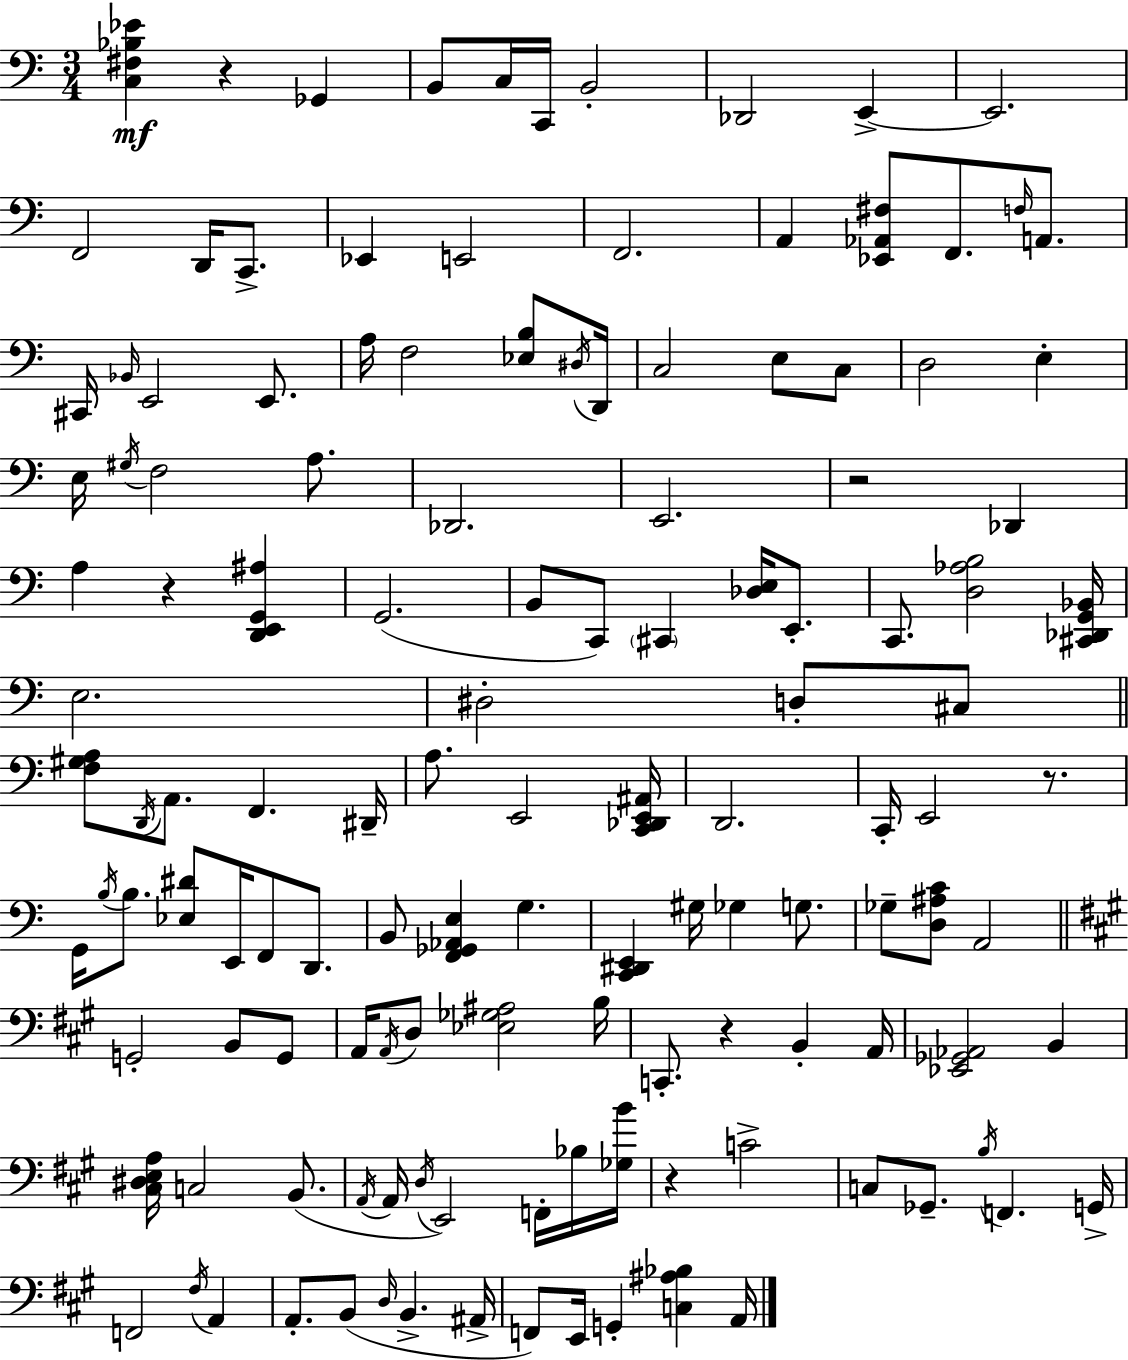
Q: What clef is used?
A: bass